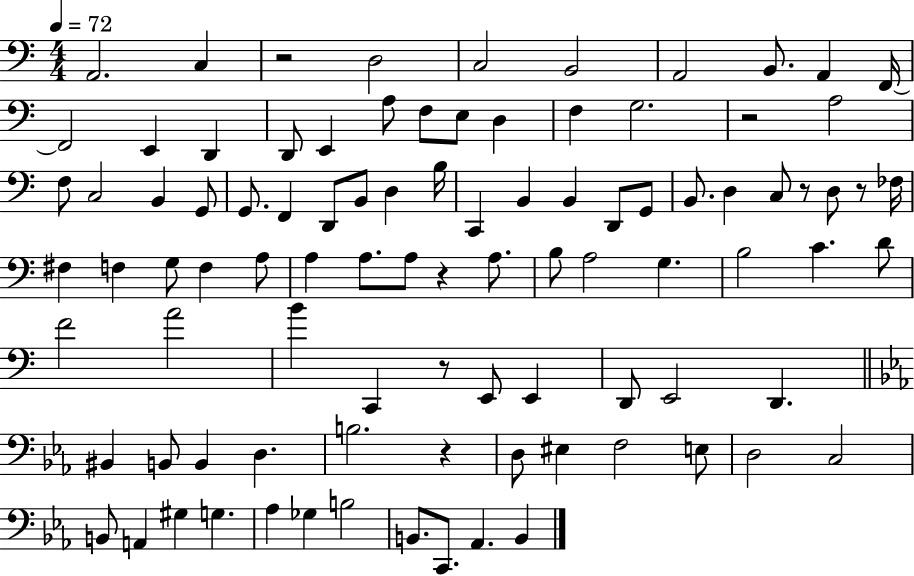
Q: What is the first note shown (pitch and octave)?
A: A2